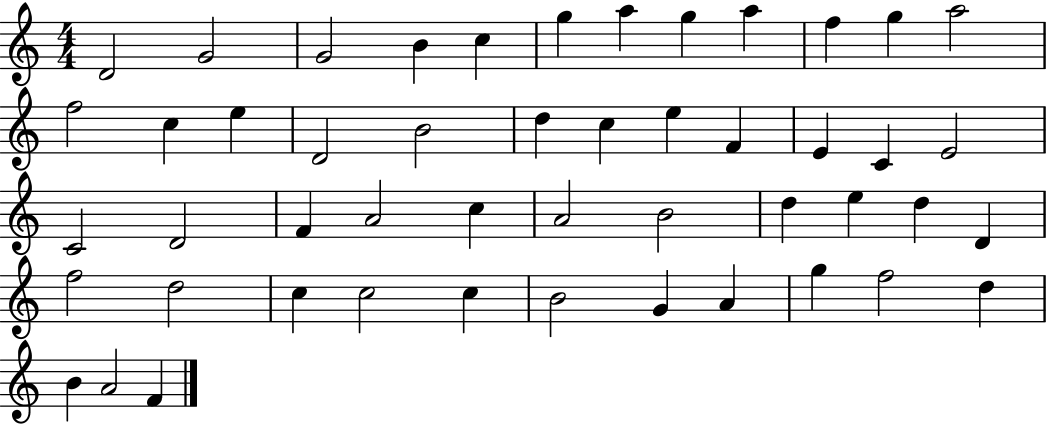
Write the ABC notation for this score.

X:1
T:
M:4/4
L:1/8
K:C
D4 G4 | G4 B2 c2 | g2 a2 g2 a2 | f2 g2 a4 |
f4 c2 e2 | D4 B4 | d2 c2 e2 F2 | E2 C2 E4 |
C4 D4 | F2 A4 c2 | A4 B4 | d2 e2 d2 D2 |
f4 d4 | c2 c4 c2 | B4 G2 A2 | g2 f4 d2 |
B2 A4 F2 |]